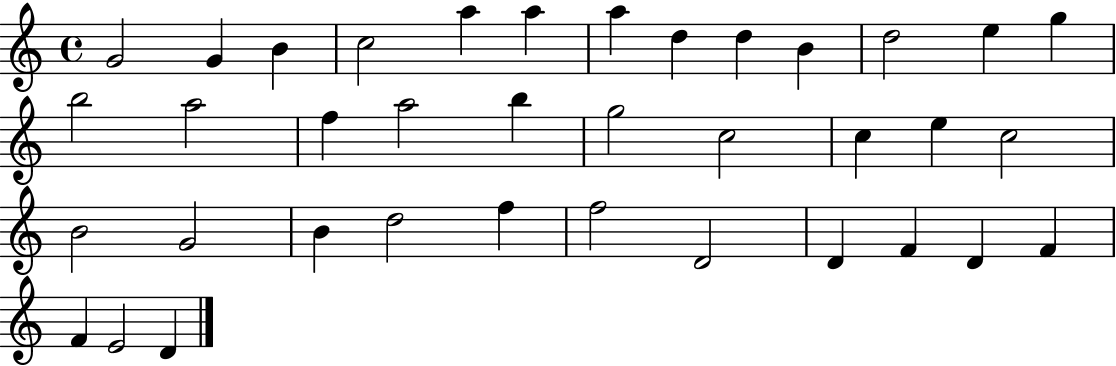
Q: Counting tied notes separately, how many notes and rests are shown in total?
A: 37